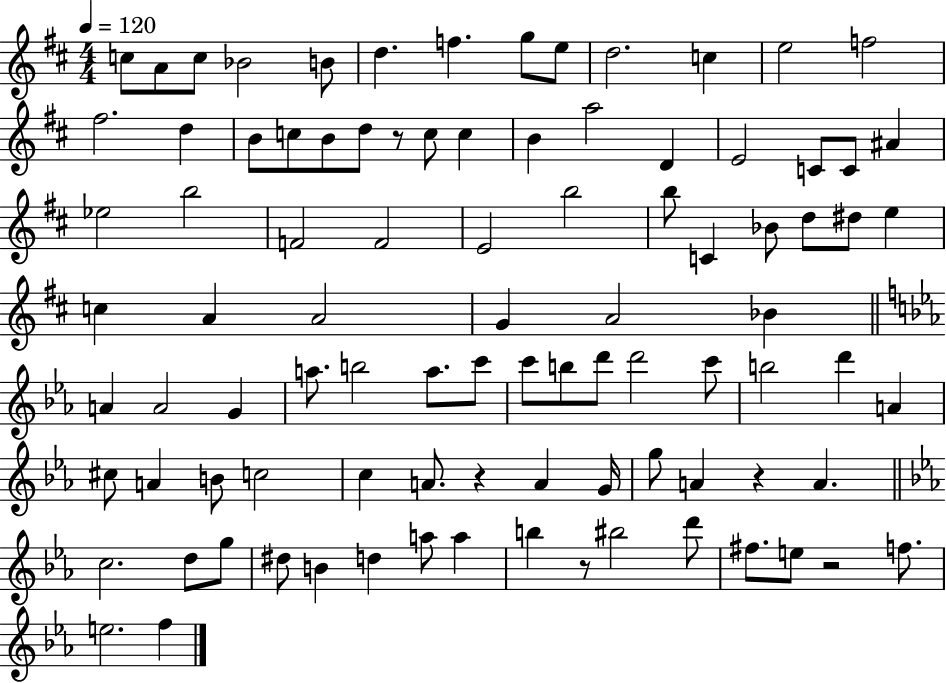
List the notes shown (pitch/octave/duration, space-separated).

C5/e A4/e C5/e Bb4/h B4/e D5/q. F5/q. G5/e E5/e D5/h. C5/q E5/h F5/h F#5/h. D5/q B4/e C5/e B4/e D5/e R/e C5/e C5/q B4/q A5/h D4/q E4/h C4/e C4/e A#4/q Eb5/h B5/h F4/h F4/h E4/h B5/h B5/e C4/q Bb4/e D5/e D#5/e E5/q C5/q A4/q A4/h G4/q A4/h Bb4/q A4/q A4/h G4/q A5/e. B5/h A5/e. C6/e C6/e B5/e D6/e D6/h C6/e B5/h D6/q A4/q C#5/e A4/q B4/e C5/h C5/q A4/e. R/q A4/q G4/s G5/e A4/q R/q A4/q. C5/h. D5/e G5/e D#5/e B4/q D5/q A5/e A5/q B5/q R/e B#5/h D6/e F#5/e. E5/e R/h F5/e. E5/h. F5/q